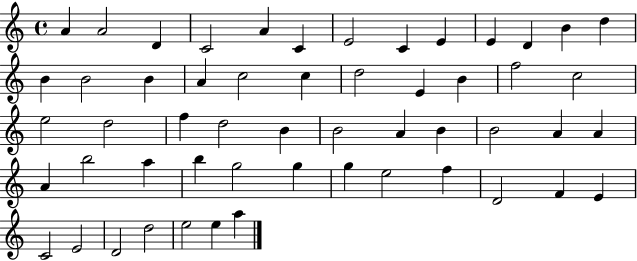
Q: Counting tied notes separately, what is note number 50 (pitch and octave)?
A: D4